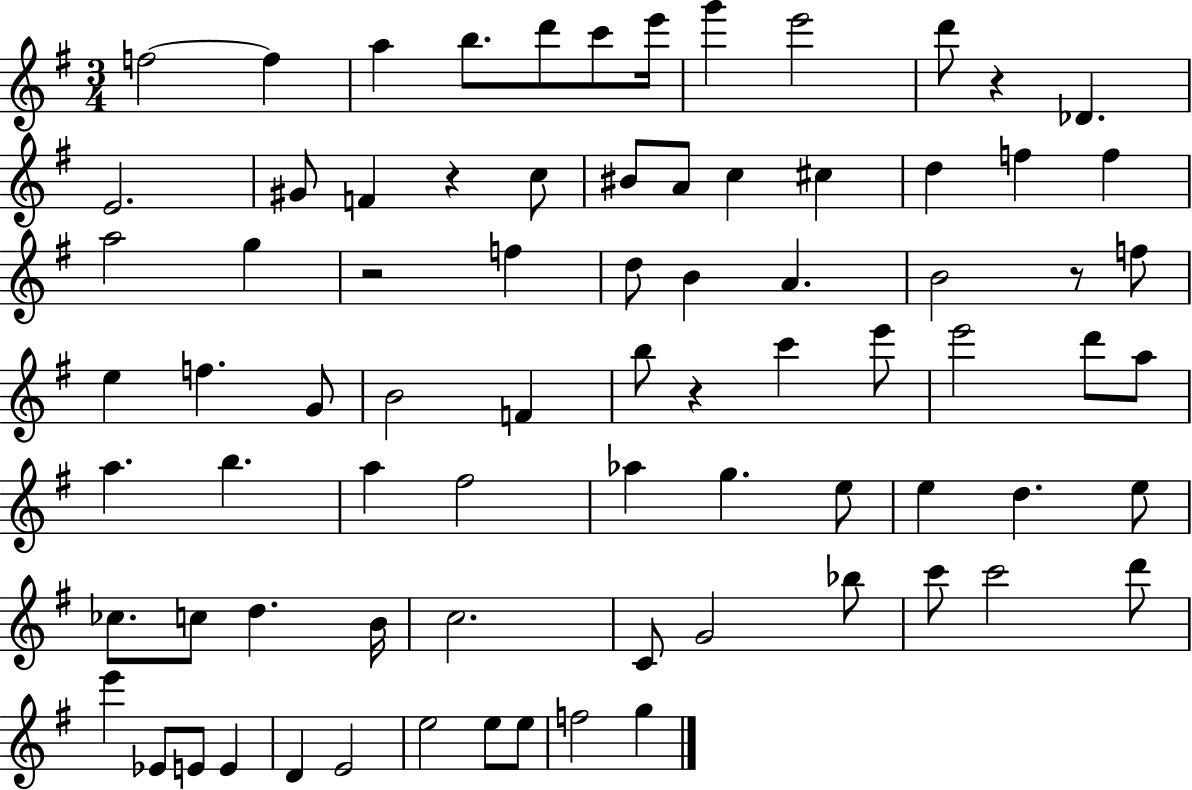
X:1
T:
M:3/4
L:1/8
K:G
=f4- =f2 | a2 b3/2 d' c' e'/2 | g'2 e'4 | d' z2 _D3 |
E6 | ^G =F2 z2 c | ^B A c2 ^c2 | d2 =f2 =f2 |
a4 g2 | z4 =f2 | d B2 A3 | B4 z =f |
e2 =f3 G | B4 =F2 | b z2 c'2 e' | e'4 d' a |
a3 b3 | a2 f4 | _a2 g3 e | e2 d3 e |
_c3/2 =c d3 B/2 | c6 | C G4 _b | c' c'4 d' |
e'2 _E =E =E2 | D2 E4 | e4 e e | =f4 g2 |]